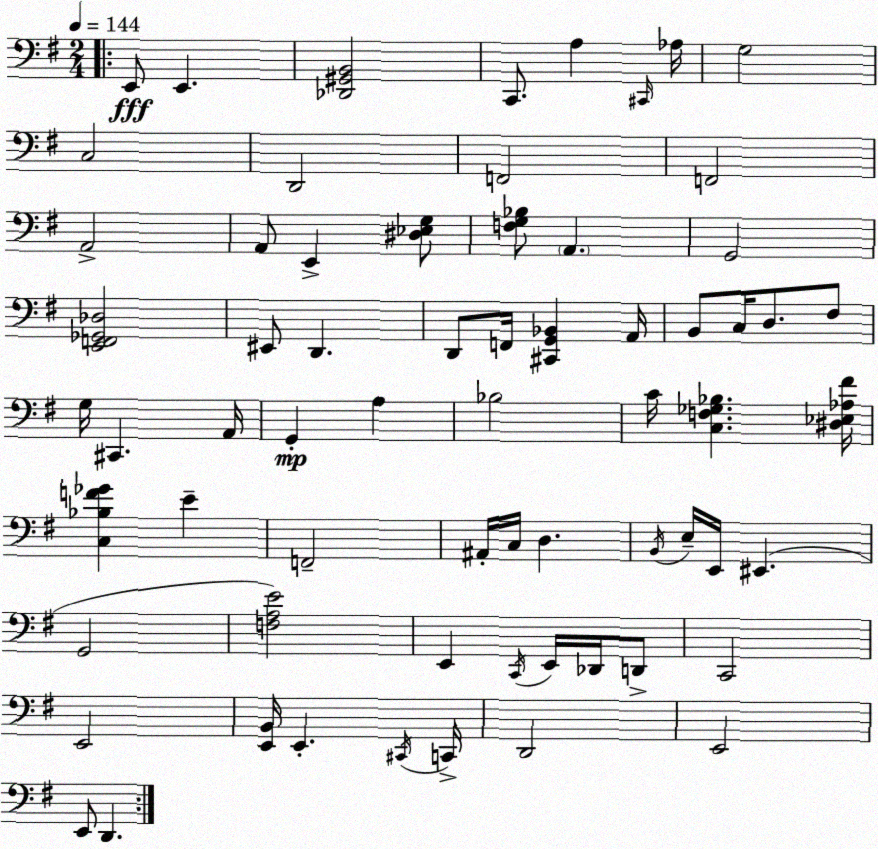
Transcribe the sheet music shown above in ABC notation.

X:1
T:
M:2/4
L:1/8
Q:1/4=144
K:G clef=bass
|: !fff!E,, E,,3 | [_D,,^G,,B,,]4 | C,,3/2 A,2 {^C,,/2} _A,/2 | G,4 |
C,4 | D,,4 | =F,,4 | =F,,4 |
!accent!A,,4 | A,, !accent!E,,2 [^D,_E,G,] | [=F,G,_B,] A,,3 | G,,4 |
[E,,=F,,_G,,_D,]4 | ^E,, D,,3 | D,, =F,,/2 [^C,,G,,_B,,]2 A,,/2 | B,, C,/2 D,3/2 F, |
G,/2 ^C,,3 A,,/2 | !mp!.G,,2 A,2 | _B,4 | C/2 [C,=F,_G,_B,]3 [^D,_E,_A,^F]/2 |
[C,_B,=F_G]2 !tenuto!E2 | !tenuto!=F,,4 | .^A,,/2 C,/2 D,3 | {/B,,/2} !tenuto!E,/2 E,,/2 (^E,,3 |
G,,4 | [=F,A,E]4) | E,,2 {/C,,/2} E,,/2 _D,,/2 !accent!=D,, | C,,4 |
E,,4 | [E,,B,,]/2 .E,,3 {/^C,,/2} !accent!=C,,/2 | D,,4 | E,,4 |
E,, D,,3 :|